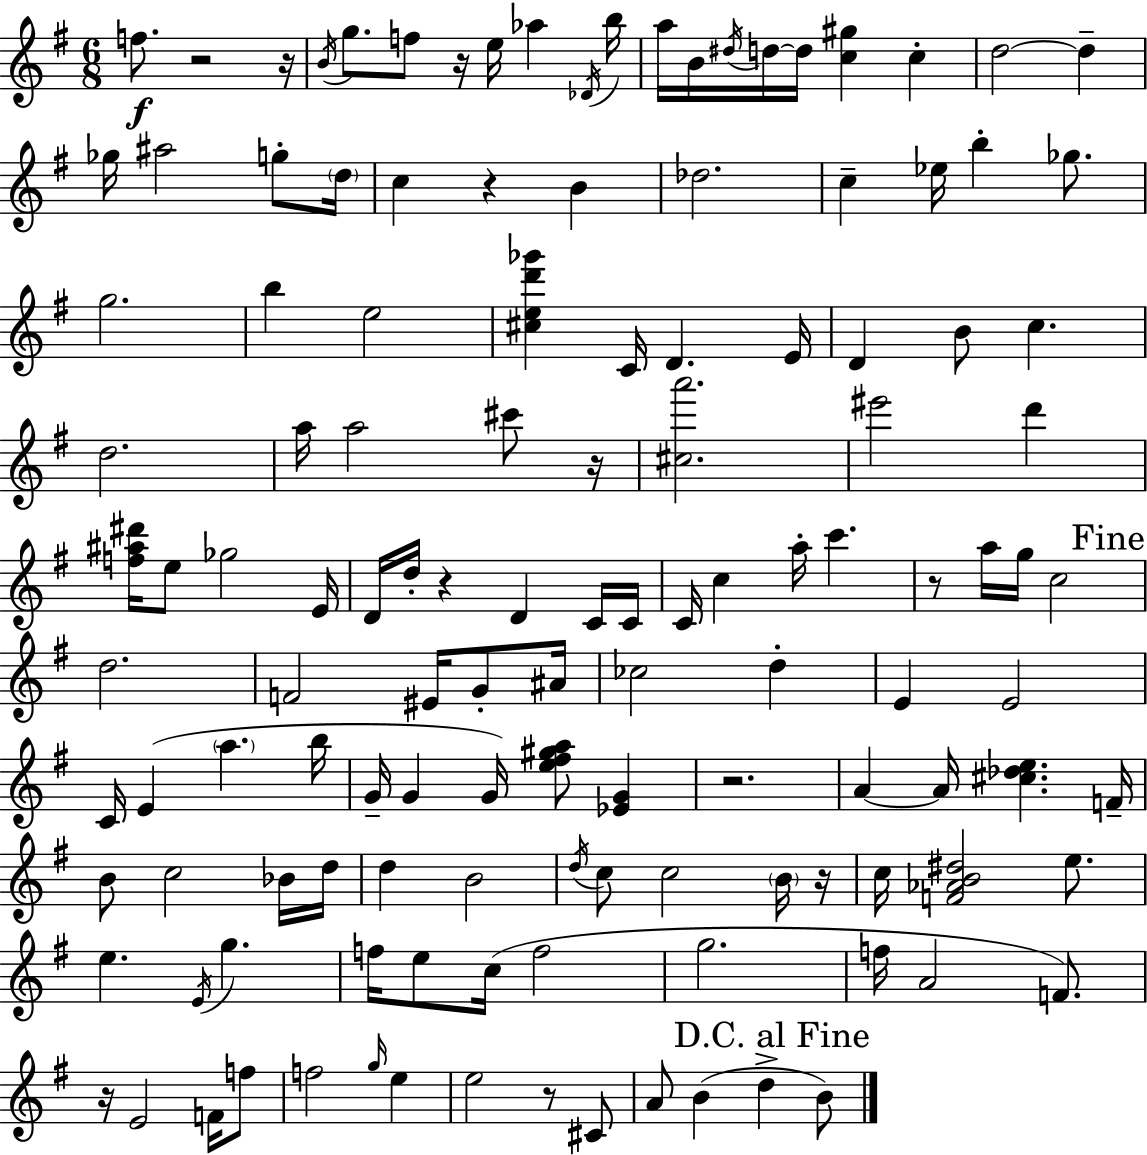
F5/e. R/h R/s {B4/s} G5/e. F5/e R/s E5/s Ab5/q {Db4/s} B5/s A5/s B4/s {D#5/s} D5/s D5/s [C5,G#5]/q C5/q D5/h D5/q Gb5/s A#5/h G5/e D5/s C5/q R/q B4/q Db5/h. C5/q Eb5/s B5/q Gb5/e. G5/h. B5/q E5/h [C#5,E5,D6,Gb6]/q C4/s D4/q. E4/s D4/q B4/e C5/q. D5/h. A5/s A5/h C#6/e R/s [C#5,A6]/h. E#6/h D6/q [F5,A#5,D#6]/s E5/e Gb5/h E4/s D4/s D5/s R/q D4/q C4/s C4/s C4/s C5/q A5/s C6/q. R/e A5/s G5/s C5/h D5/h. F4/h E#4/s G4/e A#4/s Cb5/h D5/q E4/q E4/h C4/s E4/q A5/q. B5/s G4/s G4/q G4/s [E5,F#5,G#5,A5]/e [Eb4,G4]/q R/h. A4/q A4/s [C#5,Db5,E5]/q. F4/s B4/e C5/h Bb4/s D5/s D5/q B4/h {D5/s} C5/e C5/h B4/s R/s C5/s [F4,Ab4,B4,D#5]/h E5/e. E5/q. {E4/s} G5/q. F5/s E5/e C5/s F5/h G5/h. F5/s A4/h F4/e. R/s E4/h F4/s F5/e F5/h {G5/s} E5/q E5/h R/e C#4/e A4/e B4/q D5/q B4/e